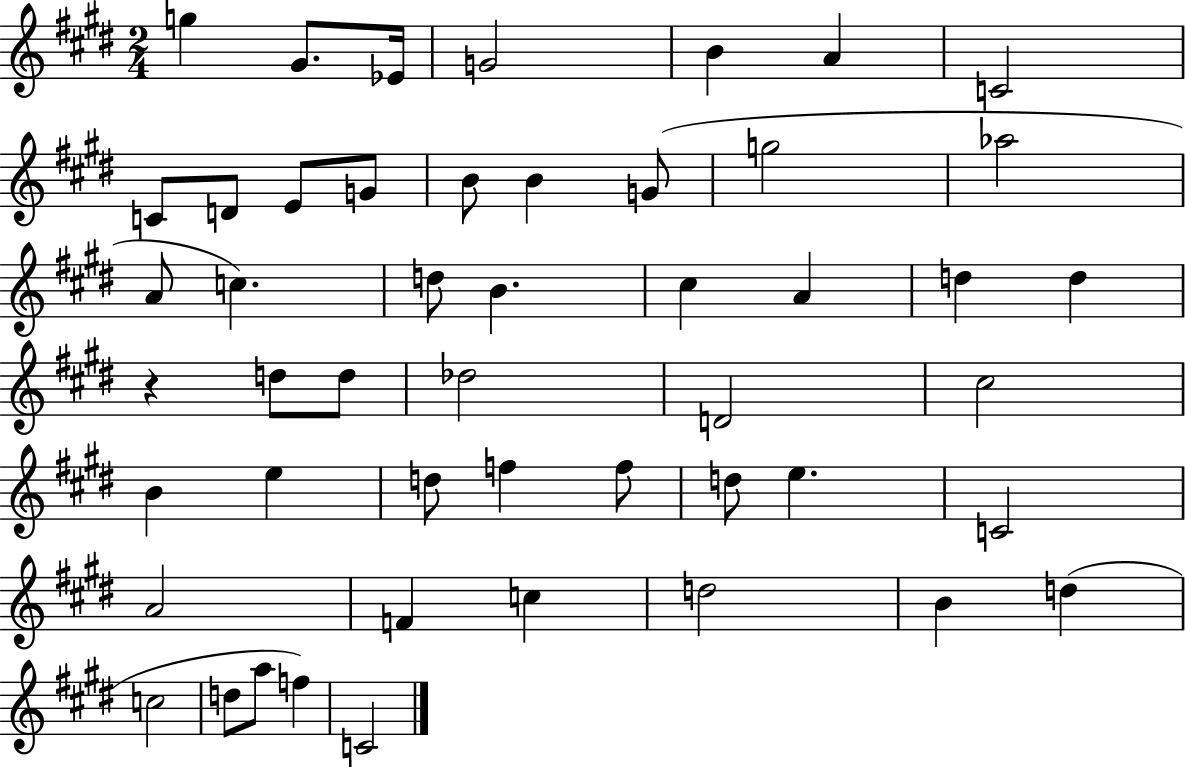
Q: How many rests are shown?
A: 1